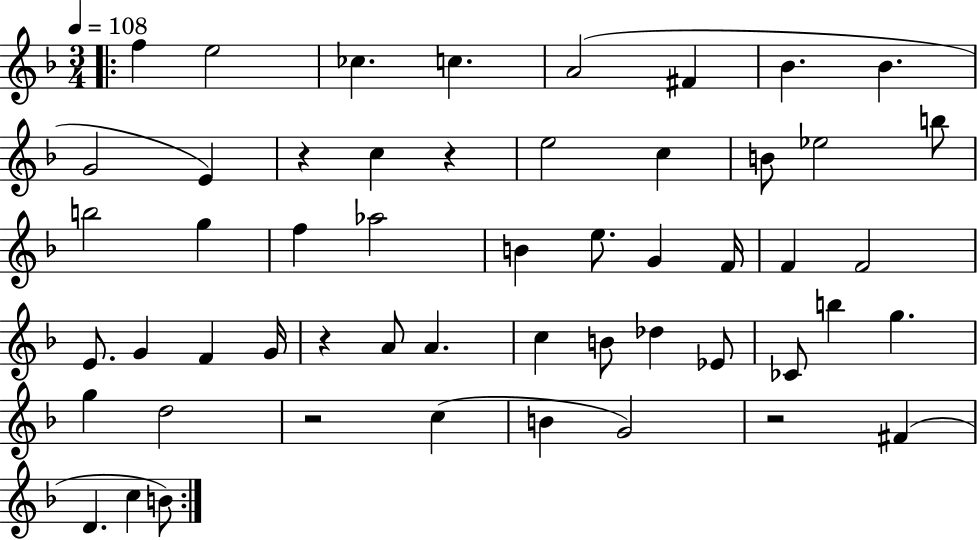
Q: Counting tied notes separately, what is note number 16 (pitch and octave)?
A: B5